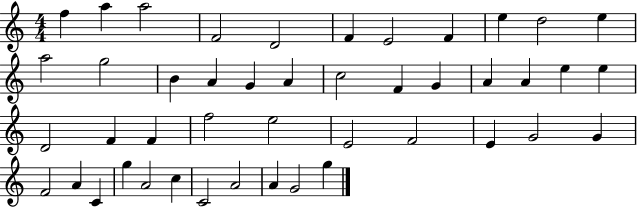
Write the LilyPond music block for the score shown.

{
  \clef treble
  \numericTimeSignature
  \time 4/4
  \key c \major
  f''4 a''4 a''2 | f'2 d'2 | f'4 e'2 f'4 | e''4 d''2 e''4 | \break a''2 g''2 | b'4 a'4 g'4 a'4 | c''2 f'4 g'4 | a'4 a'4 e''4 e''4 | \break d'2 f'4 f'4 | f''2 e''2 | e'2 f'2 | e'4 g'2 g'4 | \break f'2 a'4 c'4 | g''4 a'2 c''4 | c'2 a'2 | a'4 g'2 g''4 | \break \bar "|."
}